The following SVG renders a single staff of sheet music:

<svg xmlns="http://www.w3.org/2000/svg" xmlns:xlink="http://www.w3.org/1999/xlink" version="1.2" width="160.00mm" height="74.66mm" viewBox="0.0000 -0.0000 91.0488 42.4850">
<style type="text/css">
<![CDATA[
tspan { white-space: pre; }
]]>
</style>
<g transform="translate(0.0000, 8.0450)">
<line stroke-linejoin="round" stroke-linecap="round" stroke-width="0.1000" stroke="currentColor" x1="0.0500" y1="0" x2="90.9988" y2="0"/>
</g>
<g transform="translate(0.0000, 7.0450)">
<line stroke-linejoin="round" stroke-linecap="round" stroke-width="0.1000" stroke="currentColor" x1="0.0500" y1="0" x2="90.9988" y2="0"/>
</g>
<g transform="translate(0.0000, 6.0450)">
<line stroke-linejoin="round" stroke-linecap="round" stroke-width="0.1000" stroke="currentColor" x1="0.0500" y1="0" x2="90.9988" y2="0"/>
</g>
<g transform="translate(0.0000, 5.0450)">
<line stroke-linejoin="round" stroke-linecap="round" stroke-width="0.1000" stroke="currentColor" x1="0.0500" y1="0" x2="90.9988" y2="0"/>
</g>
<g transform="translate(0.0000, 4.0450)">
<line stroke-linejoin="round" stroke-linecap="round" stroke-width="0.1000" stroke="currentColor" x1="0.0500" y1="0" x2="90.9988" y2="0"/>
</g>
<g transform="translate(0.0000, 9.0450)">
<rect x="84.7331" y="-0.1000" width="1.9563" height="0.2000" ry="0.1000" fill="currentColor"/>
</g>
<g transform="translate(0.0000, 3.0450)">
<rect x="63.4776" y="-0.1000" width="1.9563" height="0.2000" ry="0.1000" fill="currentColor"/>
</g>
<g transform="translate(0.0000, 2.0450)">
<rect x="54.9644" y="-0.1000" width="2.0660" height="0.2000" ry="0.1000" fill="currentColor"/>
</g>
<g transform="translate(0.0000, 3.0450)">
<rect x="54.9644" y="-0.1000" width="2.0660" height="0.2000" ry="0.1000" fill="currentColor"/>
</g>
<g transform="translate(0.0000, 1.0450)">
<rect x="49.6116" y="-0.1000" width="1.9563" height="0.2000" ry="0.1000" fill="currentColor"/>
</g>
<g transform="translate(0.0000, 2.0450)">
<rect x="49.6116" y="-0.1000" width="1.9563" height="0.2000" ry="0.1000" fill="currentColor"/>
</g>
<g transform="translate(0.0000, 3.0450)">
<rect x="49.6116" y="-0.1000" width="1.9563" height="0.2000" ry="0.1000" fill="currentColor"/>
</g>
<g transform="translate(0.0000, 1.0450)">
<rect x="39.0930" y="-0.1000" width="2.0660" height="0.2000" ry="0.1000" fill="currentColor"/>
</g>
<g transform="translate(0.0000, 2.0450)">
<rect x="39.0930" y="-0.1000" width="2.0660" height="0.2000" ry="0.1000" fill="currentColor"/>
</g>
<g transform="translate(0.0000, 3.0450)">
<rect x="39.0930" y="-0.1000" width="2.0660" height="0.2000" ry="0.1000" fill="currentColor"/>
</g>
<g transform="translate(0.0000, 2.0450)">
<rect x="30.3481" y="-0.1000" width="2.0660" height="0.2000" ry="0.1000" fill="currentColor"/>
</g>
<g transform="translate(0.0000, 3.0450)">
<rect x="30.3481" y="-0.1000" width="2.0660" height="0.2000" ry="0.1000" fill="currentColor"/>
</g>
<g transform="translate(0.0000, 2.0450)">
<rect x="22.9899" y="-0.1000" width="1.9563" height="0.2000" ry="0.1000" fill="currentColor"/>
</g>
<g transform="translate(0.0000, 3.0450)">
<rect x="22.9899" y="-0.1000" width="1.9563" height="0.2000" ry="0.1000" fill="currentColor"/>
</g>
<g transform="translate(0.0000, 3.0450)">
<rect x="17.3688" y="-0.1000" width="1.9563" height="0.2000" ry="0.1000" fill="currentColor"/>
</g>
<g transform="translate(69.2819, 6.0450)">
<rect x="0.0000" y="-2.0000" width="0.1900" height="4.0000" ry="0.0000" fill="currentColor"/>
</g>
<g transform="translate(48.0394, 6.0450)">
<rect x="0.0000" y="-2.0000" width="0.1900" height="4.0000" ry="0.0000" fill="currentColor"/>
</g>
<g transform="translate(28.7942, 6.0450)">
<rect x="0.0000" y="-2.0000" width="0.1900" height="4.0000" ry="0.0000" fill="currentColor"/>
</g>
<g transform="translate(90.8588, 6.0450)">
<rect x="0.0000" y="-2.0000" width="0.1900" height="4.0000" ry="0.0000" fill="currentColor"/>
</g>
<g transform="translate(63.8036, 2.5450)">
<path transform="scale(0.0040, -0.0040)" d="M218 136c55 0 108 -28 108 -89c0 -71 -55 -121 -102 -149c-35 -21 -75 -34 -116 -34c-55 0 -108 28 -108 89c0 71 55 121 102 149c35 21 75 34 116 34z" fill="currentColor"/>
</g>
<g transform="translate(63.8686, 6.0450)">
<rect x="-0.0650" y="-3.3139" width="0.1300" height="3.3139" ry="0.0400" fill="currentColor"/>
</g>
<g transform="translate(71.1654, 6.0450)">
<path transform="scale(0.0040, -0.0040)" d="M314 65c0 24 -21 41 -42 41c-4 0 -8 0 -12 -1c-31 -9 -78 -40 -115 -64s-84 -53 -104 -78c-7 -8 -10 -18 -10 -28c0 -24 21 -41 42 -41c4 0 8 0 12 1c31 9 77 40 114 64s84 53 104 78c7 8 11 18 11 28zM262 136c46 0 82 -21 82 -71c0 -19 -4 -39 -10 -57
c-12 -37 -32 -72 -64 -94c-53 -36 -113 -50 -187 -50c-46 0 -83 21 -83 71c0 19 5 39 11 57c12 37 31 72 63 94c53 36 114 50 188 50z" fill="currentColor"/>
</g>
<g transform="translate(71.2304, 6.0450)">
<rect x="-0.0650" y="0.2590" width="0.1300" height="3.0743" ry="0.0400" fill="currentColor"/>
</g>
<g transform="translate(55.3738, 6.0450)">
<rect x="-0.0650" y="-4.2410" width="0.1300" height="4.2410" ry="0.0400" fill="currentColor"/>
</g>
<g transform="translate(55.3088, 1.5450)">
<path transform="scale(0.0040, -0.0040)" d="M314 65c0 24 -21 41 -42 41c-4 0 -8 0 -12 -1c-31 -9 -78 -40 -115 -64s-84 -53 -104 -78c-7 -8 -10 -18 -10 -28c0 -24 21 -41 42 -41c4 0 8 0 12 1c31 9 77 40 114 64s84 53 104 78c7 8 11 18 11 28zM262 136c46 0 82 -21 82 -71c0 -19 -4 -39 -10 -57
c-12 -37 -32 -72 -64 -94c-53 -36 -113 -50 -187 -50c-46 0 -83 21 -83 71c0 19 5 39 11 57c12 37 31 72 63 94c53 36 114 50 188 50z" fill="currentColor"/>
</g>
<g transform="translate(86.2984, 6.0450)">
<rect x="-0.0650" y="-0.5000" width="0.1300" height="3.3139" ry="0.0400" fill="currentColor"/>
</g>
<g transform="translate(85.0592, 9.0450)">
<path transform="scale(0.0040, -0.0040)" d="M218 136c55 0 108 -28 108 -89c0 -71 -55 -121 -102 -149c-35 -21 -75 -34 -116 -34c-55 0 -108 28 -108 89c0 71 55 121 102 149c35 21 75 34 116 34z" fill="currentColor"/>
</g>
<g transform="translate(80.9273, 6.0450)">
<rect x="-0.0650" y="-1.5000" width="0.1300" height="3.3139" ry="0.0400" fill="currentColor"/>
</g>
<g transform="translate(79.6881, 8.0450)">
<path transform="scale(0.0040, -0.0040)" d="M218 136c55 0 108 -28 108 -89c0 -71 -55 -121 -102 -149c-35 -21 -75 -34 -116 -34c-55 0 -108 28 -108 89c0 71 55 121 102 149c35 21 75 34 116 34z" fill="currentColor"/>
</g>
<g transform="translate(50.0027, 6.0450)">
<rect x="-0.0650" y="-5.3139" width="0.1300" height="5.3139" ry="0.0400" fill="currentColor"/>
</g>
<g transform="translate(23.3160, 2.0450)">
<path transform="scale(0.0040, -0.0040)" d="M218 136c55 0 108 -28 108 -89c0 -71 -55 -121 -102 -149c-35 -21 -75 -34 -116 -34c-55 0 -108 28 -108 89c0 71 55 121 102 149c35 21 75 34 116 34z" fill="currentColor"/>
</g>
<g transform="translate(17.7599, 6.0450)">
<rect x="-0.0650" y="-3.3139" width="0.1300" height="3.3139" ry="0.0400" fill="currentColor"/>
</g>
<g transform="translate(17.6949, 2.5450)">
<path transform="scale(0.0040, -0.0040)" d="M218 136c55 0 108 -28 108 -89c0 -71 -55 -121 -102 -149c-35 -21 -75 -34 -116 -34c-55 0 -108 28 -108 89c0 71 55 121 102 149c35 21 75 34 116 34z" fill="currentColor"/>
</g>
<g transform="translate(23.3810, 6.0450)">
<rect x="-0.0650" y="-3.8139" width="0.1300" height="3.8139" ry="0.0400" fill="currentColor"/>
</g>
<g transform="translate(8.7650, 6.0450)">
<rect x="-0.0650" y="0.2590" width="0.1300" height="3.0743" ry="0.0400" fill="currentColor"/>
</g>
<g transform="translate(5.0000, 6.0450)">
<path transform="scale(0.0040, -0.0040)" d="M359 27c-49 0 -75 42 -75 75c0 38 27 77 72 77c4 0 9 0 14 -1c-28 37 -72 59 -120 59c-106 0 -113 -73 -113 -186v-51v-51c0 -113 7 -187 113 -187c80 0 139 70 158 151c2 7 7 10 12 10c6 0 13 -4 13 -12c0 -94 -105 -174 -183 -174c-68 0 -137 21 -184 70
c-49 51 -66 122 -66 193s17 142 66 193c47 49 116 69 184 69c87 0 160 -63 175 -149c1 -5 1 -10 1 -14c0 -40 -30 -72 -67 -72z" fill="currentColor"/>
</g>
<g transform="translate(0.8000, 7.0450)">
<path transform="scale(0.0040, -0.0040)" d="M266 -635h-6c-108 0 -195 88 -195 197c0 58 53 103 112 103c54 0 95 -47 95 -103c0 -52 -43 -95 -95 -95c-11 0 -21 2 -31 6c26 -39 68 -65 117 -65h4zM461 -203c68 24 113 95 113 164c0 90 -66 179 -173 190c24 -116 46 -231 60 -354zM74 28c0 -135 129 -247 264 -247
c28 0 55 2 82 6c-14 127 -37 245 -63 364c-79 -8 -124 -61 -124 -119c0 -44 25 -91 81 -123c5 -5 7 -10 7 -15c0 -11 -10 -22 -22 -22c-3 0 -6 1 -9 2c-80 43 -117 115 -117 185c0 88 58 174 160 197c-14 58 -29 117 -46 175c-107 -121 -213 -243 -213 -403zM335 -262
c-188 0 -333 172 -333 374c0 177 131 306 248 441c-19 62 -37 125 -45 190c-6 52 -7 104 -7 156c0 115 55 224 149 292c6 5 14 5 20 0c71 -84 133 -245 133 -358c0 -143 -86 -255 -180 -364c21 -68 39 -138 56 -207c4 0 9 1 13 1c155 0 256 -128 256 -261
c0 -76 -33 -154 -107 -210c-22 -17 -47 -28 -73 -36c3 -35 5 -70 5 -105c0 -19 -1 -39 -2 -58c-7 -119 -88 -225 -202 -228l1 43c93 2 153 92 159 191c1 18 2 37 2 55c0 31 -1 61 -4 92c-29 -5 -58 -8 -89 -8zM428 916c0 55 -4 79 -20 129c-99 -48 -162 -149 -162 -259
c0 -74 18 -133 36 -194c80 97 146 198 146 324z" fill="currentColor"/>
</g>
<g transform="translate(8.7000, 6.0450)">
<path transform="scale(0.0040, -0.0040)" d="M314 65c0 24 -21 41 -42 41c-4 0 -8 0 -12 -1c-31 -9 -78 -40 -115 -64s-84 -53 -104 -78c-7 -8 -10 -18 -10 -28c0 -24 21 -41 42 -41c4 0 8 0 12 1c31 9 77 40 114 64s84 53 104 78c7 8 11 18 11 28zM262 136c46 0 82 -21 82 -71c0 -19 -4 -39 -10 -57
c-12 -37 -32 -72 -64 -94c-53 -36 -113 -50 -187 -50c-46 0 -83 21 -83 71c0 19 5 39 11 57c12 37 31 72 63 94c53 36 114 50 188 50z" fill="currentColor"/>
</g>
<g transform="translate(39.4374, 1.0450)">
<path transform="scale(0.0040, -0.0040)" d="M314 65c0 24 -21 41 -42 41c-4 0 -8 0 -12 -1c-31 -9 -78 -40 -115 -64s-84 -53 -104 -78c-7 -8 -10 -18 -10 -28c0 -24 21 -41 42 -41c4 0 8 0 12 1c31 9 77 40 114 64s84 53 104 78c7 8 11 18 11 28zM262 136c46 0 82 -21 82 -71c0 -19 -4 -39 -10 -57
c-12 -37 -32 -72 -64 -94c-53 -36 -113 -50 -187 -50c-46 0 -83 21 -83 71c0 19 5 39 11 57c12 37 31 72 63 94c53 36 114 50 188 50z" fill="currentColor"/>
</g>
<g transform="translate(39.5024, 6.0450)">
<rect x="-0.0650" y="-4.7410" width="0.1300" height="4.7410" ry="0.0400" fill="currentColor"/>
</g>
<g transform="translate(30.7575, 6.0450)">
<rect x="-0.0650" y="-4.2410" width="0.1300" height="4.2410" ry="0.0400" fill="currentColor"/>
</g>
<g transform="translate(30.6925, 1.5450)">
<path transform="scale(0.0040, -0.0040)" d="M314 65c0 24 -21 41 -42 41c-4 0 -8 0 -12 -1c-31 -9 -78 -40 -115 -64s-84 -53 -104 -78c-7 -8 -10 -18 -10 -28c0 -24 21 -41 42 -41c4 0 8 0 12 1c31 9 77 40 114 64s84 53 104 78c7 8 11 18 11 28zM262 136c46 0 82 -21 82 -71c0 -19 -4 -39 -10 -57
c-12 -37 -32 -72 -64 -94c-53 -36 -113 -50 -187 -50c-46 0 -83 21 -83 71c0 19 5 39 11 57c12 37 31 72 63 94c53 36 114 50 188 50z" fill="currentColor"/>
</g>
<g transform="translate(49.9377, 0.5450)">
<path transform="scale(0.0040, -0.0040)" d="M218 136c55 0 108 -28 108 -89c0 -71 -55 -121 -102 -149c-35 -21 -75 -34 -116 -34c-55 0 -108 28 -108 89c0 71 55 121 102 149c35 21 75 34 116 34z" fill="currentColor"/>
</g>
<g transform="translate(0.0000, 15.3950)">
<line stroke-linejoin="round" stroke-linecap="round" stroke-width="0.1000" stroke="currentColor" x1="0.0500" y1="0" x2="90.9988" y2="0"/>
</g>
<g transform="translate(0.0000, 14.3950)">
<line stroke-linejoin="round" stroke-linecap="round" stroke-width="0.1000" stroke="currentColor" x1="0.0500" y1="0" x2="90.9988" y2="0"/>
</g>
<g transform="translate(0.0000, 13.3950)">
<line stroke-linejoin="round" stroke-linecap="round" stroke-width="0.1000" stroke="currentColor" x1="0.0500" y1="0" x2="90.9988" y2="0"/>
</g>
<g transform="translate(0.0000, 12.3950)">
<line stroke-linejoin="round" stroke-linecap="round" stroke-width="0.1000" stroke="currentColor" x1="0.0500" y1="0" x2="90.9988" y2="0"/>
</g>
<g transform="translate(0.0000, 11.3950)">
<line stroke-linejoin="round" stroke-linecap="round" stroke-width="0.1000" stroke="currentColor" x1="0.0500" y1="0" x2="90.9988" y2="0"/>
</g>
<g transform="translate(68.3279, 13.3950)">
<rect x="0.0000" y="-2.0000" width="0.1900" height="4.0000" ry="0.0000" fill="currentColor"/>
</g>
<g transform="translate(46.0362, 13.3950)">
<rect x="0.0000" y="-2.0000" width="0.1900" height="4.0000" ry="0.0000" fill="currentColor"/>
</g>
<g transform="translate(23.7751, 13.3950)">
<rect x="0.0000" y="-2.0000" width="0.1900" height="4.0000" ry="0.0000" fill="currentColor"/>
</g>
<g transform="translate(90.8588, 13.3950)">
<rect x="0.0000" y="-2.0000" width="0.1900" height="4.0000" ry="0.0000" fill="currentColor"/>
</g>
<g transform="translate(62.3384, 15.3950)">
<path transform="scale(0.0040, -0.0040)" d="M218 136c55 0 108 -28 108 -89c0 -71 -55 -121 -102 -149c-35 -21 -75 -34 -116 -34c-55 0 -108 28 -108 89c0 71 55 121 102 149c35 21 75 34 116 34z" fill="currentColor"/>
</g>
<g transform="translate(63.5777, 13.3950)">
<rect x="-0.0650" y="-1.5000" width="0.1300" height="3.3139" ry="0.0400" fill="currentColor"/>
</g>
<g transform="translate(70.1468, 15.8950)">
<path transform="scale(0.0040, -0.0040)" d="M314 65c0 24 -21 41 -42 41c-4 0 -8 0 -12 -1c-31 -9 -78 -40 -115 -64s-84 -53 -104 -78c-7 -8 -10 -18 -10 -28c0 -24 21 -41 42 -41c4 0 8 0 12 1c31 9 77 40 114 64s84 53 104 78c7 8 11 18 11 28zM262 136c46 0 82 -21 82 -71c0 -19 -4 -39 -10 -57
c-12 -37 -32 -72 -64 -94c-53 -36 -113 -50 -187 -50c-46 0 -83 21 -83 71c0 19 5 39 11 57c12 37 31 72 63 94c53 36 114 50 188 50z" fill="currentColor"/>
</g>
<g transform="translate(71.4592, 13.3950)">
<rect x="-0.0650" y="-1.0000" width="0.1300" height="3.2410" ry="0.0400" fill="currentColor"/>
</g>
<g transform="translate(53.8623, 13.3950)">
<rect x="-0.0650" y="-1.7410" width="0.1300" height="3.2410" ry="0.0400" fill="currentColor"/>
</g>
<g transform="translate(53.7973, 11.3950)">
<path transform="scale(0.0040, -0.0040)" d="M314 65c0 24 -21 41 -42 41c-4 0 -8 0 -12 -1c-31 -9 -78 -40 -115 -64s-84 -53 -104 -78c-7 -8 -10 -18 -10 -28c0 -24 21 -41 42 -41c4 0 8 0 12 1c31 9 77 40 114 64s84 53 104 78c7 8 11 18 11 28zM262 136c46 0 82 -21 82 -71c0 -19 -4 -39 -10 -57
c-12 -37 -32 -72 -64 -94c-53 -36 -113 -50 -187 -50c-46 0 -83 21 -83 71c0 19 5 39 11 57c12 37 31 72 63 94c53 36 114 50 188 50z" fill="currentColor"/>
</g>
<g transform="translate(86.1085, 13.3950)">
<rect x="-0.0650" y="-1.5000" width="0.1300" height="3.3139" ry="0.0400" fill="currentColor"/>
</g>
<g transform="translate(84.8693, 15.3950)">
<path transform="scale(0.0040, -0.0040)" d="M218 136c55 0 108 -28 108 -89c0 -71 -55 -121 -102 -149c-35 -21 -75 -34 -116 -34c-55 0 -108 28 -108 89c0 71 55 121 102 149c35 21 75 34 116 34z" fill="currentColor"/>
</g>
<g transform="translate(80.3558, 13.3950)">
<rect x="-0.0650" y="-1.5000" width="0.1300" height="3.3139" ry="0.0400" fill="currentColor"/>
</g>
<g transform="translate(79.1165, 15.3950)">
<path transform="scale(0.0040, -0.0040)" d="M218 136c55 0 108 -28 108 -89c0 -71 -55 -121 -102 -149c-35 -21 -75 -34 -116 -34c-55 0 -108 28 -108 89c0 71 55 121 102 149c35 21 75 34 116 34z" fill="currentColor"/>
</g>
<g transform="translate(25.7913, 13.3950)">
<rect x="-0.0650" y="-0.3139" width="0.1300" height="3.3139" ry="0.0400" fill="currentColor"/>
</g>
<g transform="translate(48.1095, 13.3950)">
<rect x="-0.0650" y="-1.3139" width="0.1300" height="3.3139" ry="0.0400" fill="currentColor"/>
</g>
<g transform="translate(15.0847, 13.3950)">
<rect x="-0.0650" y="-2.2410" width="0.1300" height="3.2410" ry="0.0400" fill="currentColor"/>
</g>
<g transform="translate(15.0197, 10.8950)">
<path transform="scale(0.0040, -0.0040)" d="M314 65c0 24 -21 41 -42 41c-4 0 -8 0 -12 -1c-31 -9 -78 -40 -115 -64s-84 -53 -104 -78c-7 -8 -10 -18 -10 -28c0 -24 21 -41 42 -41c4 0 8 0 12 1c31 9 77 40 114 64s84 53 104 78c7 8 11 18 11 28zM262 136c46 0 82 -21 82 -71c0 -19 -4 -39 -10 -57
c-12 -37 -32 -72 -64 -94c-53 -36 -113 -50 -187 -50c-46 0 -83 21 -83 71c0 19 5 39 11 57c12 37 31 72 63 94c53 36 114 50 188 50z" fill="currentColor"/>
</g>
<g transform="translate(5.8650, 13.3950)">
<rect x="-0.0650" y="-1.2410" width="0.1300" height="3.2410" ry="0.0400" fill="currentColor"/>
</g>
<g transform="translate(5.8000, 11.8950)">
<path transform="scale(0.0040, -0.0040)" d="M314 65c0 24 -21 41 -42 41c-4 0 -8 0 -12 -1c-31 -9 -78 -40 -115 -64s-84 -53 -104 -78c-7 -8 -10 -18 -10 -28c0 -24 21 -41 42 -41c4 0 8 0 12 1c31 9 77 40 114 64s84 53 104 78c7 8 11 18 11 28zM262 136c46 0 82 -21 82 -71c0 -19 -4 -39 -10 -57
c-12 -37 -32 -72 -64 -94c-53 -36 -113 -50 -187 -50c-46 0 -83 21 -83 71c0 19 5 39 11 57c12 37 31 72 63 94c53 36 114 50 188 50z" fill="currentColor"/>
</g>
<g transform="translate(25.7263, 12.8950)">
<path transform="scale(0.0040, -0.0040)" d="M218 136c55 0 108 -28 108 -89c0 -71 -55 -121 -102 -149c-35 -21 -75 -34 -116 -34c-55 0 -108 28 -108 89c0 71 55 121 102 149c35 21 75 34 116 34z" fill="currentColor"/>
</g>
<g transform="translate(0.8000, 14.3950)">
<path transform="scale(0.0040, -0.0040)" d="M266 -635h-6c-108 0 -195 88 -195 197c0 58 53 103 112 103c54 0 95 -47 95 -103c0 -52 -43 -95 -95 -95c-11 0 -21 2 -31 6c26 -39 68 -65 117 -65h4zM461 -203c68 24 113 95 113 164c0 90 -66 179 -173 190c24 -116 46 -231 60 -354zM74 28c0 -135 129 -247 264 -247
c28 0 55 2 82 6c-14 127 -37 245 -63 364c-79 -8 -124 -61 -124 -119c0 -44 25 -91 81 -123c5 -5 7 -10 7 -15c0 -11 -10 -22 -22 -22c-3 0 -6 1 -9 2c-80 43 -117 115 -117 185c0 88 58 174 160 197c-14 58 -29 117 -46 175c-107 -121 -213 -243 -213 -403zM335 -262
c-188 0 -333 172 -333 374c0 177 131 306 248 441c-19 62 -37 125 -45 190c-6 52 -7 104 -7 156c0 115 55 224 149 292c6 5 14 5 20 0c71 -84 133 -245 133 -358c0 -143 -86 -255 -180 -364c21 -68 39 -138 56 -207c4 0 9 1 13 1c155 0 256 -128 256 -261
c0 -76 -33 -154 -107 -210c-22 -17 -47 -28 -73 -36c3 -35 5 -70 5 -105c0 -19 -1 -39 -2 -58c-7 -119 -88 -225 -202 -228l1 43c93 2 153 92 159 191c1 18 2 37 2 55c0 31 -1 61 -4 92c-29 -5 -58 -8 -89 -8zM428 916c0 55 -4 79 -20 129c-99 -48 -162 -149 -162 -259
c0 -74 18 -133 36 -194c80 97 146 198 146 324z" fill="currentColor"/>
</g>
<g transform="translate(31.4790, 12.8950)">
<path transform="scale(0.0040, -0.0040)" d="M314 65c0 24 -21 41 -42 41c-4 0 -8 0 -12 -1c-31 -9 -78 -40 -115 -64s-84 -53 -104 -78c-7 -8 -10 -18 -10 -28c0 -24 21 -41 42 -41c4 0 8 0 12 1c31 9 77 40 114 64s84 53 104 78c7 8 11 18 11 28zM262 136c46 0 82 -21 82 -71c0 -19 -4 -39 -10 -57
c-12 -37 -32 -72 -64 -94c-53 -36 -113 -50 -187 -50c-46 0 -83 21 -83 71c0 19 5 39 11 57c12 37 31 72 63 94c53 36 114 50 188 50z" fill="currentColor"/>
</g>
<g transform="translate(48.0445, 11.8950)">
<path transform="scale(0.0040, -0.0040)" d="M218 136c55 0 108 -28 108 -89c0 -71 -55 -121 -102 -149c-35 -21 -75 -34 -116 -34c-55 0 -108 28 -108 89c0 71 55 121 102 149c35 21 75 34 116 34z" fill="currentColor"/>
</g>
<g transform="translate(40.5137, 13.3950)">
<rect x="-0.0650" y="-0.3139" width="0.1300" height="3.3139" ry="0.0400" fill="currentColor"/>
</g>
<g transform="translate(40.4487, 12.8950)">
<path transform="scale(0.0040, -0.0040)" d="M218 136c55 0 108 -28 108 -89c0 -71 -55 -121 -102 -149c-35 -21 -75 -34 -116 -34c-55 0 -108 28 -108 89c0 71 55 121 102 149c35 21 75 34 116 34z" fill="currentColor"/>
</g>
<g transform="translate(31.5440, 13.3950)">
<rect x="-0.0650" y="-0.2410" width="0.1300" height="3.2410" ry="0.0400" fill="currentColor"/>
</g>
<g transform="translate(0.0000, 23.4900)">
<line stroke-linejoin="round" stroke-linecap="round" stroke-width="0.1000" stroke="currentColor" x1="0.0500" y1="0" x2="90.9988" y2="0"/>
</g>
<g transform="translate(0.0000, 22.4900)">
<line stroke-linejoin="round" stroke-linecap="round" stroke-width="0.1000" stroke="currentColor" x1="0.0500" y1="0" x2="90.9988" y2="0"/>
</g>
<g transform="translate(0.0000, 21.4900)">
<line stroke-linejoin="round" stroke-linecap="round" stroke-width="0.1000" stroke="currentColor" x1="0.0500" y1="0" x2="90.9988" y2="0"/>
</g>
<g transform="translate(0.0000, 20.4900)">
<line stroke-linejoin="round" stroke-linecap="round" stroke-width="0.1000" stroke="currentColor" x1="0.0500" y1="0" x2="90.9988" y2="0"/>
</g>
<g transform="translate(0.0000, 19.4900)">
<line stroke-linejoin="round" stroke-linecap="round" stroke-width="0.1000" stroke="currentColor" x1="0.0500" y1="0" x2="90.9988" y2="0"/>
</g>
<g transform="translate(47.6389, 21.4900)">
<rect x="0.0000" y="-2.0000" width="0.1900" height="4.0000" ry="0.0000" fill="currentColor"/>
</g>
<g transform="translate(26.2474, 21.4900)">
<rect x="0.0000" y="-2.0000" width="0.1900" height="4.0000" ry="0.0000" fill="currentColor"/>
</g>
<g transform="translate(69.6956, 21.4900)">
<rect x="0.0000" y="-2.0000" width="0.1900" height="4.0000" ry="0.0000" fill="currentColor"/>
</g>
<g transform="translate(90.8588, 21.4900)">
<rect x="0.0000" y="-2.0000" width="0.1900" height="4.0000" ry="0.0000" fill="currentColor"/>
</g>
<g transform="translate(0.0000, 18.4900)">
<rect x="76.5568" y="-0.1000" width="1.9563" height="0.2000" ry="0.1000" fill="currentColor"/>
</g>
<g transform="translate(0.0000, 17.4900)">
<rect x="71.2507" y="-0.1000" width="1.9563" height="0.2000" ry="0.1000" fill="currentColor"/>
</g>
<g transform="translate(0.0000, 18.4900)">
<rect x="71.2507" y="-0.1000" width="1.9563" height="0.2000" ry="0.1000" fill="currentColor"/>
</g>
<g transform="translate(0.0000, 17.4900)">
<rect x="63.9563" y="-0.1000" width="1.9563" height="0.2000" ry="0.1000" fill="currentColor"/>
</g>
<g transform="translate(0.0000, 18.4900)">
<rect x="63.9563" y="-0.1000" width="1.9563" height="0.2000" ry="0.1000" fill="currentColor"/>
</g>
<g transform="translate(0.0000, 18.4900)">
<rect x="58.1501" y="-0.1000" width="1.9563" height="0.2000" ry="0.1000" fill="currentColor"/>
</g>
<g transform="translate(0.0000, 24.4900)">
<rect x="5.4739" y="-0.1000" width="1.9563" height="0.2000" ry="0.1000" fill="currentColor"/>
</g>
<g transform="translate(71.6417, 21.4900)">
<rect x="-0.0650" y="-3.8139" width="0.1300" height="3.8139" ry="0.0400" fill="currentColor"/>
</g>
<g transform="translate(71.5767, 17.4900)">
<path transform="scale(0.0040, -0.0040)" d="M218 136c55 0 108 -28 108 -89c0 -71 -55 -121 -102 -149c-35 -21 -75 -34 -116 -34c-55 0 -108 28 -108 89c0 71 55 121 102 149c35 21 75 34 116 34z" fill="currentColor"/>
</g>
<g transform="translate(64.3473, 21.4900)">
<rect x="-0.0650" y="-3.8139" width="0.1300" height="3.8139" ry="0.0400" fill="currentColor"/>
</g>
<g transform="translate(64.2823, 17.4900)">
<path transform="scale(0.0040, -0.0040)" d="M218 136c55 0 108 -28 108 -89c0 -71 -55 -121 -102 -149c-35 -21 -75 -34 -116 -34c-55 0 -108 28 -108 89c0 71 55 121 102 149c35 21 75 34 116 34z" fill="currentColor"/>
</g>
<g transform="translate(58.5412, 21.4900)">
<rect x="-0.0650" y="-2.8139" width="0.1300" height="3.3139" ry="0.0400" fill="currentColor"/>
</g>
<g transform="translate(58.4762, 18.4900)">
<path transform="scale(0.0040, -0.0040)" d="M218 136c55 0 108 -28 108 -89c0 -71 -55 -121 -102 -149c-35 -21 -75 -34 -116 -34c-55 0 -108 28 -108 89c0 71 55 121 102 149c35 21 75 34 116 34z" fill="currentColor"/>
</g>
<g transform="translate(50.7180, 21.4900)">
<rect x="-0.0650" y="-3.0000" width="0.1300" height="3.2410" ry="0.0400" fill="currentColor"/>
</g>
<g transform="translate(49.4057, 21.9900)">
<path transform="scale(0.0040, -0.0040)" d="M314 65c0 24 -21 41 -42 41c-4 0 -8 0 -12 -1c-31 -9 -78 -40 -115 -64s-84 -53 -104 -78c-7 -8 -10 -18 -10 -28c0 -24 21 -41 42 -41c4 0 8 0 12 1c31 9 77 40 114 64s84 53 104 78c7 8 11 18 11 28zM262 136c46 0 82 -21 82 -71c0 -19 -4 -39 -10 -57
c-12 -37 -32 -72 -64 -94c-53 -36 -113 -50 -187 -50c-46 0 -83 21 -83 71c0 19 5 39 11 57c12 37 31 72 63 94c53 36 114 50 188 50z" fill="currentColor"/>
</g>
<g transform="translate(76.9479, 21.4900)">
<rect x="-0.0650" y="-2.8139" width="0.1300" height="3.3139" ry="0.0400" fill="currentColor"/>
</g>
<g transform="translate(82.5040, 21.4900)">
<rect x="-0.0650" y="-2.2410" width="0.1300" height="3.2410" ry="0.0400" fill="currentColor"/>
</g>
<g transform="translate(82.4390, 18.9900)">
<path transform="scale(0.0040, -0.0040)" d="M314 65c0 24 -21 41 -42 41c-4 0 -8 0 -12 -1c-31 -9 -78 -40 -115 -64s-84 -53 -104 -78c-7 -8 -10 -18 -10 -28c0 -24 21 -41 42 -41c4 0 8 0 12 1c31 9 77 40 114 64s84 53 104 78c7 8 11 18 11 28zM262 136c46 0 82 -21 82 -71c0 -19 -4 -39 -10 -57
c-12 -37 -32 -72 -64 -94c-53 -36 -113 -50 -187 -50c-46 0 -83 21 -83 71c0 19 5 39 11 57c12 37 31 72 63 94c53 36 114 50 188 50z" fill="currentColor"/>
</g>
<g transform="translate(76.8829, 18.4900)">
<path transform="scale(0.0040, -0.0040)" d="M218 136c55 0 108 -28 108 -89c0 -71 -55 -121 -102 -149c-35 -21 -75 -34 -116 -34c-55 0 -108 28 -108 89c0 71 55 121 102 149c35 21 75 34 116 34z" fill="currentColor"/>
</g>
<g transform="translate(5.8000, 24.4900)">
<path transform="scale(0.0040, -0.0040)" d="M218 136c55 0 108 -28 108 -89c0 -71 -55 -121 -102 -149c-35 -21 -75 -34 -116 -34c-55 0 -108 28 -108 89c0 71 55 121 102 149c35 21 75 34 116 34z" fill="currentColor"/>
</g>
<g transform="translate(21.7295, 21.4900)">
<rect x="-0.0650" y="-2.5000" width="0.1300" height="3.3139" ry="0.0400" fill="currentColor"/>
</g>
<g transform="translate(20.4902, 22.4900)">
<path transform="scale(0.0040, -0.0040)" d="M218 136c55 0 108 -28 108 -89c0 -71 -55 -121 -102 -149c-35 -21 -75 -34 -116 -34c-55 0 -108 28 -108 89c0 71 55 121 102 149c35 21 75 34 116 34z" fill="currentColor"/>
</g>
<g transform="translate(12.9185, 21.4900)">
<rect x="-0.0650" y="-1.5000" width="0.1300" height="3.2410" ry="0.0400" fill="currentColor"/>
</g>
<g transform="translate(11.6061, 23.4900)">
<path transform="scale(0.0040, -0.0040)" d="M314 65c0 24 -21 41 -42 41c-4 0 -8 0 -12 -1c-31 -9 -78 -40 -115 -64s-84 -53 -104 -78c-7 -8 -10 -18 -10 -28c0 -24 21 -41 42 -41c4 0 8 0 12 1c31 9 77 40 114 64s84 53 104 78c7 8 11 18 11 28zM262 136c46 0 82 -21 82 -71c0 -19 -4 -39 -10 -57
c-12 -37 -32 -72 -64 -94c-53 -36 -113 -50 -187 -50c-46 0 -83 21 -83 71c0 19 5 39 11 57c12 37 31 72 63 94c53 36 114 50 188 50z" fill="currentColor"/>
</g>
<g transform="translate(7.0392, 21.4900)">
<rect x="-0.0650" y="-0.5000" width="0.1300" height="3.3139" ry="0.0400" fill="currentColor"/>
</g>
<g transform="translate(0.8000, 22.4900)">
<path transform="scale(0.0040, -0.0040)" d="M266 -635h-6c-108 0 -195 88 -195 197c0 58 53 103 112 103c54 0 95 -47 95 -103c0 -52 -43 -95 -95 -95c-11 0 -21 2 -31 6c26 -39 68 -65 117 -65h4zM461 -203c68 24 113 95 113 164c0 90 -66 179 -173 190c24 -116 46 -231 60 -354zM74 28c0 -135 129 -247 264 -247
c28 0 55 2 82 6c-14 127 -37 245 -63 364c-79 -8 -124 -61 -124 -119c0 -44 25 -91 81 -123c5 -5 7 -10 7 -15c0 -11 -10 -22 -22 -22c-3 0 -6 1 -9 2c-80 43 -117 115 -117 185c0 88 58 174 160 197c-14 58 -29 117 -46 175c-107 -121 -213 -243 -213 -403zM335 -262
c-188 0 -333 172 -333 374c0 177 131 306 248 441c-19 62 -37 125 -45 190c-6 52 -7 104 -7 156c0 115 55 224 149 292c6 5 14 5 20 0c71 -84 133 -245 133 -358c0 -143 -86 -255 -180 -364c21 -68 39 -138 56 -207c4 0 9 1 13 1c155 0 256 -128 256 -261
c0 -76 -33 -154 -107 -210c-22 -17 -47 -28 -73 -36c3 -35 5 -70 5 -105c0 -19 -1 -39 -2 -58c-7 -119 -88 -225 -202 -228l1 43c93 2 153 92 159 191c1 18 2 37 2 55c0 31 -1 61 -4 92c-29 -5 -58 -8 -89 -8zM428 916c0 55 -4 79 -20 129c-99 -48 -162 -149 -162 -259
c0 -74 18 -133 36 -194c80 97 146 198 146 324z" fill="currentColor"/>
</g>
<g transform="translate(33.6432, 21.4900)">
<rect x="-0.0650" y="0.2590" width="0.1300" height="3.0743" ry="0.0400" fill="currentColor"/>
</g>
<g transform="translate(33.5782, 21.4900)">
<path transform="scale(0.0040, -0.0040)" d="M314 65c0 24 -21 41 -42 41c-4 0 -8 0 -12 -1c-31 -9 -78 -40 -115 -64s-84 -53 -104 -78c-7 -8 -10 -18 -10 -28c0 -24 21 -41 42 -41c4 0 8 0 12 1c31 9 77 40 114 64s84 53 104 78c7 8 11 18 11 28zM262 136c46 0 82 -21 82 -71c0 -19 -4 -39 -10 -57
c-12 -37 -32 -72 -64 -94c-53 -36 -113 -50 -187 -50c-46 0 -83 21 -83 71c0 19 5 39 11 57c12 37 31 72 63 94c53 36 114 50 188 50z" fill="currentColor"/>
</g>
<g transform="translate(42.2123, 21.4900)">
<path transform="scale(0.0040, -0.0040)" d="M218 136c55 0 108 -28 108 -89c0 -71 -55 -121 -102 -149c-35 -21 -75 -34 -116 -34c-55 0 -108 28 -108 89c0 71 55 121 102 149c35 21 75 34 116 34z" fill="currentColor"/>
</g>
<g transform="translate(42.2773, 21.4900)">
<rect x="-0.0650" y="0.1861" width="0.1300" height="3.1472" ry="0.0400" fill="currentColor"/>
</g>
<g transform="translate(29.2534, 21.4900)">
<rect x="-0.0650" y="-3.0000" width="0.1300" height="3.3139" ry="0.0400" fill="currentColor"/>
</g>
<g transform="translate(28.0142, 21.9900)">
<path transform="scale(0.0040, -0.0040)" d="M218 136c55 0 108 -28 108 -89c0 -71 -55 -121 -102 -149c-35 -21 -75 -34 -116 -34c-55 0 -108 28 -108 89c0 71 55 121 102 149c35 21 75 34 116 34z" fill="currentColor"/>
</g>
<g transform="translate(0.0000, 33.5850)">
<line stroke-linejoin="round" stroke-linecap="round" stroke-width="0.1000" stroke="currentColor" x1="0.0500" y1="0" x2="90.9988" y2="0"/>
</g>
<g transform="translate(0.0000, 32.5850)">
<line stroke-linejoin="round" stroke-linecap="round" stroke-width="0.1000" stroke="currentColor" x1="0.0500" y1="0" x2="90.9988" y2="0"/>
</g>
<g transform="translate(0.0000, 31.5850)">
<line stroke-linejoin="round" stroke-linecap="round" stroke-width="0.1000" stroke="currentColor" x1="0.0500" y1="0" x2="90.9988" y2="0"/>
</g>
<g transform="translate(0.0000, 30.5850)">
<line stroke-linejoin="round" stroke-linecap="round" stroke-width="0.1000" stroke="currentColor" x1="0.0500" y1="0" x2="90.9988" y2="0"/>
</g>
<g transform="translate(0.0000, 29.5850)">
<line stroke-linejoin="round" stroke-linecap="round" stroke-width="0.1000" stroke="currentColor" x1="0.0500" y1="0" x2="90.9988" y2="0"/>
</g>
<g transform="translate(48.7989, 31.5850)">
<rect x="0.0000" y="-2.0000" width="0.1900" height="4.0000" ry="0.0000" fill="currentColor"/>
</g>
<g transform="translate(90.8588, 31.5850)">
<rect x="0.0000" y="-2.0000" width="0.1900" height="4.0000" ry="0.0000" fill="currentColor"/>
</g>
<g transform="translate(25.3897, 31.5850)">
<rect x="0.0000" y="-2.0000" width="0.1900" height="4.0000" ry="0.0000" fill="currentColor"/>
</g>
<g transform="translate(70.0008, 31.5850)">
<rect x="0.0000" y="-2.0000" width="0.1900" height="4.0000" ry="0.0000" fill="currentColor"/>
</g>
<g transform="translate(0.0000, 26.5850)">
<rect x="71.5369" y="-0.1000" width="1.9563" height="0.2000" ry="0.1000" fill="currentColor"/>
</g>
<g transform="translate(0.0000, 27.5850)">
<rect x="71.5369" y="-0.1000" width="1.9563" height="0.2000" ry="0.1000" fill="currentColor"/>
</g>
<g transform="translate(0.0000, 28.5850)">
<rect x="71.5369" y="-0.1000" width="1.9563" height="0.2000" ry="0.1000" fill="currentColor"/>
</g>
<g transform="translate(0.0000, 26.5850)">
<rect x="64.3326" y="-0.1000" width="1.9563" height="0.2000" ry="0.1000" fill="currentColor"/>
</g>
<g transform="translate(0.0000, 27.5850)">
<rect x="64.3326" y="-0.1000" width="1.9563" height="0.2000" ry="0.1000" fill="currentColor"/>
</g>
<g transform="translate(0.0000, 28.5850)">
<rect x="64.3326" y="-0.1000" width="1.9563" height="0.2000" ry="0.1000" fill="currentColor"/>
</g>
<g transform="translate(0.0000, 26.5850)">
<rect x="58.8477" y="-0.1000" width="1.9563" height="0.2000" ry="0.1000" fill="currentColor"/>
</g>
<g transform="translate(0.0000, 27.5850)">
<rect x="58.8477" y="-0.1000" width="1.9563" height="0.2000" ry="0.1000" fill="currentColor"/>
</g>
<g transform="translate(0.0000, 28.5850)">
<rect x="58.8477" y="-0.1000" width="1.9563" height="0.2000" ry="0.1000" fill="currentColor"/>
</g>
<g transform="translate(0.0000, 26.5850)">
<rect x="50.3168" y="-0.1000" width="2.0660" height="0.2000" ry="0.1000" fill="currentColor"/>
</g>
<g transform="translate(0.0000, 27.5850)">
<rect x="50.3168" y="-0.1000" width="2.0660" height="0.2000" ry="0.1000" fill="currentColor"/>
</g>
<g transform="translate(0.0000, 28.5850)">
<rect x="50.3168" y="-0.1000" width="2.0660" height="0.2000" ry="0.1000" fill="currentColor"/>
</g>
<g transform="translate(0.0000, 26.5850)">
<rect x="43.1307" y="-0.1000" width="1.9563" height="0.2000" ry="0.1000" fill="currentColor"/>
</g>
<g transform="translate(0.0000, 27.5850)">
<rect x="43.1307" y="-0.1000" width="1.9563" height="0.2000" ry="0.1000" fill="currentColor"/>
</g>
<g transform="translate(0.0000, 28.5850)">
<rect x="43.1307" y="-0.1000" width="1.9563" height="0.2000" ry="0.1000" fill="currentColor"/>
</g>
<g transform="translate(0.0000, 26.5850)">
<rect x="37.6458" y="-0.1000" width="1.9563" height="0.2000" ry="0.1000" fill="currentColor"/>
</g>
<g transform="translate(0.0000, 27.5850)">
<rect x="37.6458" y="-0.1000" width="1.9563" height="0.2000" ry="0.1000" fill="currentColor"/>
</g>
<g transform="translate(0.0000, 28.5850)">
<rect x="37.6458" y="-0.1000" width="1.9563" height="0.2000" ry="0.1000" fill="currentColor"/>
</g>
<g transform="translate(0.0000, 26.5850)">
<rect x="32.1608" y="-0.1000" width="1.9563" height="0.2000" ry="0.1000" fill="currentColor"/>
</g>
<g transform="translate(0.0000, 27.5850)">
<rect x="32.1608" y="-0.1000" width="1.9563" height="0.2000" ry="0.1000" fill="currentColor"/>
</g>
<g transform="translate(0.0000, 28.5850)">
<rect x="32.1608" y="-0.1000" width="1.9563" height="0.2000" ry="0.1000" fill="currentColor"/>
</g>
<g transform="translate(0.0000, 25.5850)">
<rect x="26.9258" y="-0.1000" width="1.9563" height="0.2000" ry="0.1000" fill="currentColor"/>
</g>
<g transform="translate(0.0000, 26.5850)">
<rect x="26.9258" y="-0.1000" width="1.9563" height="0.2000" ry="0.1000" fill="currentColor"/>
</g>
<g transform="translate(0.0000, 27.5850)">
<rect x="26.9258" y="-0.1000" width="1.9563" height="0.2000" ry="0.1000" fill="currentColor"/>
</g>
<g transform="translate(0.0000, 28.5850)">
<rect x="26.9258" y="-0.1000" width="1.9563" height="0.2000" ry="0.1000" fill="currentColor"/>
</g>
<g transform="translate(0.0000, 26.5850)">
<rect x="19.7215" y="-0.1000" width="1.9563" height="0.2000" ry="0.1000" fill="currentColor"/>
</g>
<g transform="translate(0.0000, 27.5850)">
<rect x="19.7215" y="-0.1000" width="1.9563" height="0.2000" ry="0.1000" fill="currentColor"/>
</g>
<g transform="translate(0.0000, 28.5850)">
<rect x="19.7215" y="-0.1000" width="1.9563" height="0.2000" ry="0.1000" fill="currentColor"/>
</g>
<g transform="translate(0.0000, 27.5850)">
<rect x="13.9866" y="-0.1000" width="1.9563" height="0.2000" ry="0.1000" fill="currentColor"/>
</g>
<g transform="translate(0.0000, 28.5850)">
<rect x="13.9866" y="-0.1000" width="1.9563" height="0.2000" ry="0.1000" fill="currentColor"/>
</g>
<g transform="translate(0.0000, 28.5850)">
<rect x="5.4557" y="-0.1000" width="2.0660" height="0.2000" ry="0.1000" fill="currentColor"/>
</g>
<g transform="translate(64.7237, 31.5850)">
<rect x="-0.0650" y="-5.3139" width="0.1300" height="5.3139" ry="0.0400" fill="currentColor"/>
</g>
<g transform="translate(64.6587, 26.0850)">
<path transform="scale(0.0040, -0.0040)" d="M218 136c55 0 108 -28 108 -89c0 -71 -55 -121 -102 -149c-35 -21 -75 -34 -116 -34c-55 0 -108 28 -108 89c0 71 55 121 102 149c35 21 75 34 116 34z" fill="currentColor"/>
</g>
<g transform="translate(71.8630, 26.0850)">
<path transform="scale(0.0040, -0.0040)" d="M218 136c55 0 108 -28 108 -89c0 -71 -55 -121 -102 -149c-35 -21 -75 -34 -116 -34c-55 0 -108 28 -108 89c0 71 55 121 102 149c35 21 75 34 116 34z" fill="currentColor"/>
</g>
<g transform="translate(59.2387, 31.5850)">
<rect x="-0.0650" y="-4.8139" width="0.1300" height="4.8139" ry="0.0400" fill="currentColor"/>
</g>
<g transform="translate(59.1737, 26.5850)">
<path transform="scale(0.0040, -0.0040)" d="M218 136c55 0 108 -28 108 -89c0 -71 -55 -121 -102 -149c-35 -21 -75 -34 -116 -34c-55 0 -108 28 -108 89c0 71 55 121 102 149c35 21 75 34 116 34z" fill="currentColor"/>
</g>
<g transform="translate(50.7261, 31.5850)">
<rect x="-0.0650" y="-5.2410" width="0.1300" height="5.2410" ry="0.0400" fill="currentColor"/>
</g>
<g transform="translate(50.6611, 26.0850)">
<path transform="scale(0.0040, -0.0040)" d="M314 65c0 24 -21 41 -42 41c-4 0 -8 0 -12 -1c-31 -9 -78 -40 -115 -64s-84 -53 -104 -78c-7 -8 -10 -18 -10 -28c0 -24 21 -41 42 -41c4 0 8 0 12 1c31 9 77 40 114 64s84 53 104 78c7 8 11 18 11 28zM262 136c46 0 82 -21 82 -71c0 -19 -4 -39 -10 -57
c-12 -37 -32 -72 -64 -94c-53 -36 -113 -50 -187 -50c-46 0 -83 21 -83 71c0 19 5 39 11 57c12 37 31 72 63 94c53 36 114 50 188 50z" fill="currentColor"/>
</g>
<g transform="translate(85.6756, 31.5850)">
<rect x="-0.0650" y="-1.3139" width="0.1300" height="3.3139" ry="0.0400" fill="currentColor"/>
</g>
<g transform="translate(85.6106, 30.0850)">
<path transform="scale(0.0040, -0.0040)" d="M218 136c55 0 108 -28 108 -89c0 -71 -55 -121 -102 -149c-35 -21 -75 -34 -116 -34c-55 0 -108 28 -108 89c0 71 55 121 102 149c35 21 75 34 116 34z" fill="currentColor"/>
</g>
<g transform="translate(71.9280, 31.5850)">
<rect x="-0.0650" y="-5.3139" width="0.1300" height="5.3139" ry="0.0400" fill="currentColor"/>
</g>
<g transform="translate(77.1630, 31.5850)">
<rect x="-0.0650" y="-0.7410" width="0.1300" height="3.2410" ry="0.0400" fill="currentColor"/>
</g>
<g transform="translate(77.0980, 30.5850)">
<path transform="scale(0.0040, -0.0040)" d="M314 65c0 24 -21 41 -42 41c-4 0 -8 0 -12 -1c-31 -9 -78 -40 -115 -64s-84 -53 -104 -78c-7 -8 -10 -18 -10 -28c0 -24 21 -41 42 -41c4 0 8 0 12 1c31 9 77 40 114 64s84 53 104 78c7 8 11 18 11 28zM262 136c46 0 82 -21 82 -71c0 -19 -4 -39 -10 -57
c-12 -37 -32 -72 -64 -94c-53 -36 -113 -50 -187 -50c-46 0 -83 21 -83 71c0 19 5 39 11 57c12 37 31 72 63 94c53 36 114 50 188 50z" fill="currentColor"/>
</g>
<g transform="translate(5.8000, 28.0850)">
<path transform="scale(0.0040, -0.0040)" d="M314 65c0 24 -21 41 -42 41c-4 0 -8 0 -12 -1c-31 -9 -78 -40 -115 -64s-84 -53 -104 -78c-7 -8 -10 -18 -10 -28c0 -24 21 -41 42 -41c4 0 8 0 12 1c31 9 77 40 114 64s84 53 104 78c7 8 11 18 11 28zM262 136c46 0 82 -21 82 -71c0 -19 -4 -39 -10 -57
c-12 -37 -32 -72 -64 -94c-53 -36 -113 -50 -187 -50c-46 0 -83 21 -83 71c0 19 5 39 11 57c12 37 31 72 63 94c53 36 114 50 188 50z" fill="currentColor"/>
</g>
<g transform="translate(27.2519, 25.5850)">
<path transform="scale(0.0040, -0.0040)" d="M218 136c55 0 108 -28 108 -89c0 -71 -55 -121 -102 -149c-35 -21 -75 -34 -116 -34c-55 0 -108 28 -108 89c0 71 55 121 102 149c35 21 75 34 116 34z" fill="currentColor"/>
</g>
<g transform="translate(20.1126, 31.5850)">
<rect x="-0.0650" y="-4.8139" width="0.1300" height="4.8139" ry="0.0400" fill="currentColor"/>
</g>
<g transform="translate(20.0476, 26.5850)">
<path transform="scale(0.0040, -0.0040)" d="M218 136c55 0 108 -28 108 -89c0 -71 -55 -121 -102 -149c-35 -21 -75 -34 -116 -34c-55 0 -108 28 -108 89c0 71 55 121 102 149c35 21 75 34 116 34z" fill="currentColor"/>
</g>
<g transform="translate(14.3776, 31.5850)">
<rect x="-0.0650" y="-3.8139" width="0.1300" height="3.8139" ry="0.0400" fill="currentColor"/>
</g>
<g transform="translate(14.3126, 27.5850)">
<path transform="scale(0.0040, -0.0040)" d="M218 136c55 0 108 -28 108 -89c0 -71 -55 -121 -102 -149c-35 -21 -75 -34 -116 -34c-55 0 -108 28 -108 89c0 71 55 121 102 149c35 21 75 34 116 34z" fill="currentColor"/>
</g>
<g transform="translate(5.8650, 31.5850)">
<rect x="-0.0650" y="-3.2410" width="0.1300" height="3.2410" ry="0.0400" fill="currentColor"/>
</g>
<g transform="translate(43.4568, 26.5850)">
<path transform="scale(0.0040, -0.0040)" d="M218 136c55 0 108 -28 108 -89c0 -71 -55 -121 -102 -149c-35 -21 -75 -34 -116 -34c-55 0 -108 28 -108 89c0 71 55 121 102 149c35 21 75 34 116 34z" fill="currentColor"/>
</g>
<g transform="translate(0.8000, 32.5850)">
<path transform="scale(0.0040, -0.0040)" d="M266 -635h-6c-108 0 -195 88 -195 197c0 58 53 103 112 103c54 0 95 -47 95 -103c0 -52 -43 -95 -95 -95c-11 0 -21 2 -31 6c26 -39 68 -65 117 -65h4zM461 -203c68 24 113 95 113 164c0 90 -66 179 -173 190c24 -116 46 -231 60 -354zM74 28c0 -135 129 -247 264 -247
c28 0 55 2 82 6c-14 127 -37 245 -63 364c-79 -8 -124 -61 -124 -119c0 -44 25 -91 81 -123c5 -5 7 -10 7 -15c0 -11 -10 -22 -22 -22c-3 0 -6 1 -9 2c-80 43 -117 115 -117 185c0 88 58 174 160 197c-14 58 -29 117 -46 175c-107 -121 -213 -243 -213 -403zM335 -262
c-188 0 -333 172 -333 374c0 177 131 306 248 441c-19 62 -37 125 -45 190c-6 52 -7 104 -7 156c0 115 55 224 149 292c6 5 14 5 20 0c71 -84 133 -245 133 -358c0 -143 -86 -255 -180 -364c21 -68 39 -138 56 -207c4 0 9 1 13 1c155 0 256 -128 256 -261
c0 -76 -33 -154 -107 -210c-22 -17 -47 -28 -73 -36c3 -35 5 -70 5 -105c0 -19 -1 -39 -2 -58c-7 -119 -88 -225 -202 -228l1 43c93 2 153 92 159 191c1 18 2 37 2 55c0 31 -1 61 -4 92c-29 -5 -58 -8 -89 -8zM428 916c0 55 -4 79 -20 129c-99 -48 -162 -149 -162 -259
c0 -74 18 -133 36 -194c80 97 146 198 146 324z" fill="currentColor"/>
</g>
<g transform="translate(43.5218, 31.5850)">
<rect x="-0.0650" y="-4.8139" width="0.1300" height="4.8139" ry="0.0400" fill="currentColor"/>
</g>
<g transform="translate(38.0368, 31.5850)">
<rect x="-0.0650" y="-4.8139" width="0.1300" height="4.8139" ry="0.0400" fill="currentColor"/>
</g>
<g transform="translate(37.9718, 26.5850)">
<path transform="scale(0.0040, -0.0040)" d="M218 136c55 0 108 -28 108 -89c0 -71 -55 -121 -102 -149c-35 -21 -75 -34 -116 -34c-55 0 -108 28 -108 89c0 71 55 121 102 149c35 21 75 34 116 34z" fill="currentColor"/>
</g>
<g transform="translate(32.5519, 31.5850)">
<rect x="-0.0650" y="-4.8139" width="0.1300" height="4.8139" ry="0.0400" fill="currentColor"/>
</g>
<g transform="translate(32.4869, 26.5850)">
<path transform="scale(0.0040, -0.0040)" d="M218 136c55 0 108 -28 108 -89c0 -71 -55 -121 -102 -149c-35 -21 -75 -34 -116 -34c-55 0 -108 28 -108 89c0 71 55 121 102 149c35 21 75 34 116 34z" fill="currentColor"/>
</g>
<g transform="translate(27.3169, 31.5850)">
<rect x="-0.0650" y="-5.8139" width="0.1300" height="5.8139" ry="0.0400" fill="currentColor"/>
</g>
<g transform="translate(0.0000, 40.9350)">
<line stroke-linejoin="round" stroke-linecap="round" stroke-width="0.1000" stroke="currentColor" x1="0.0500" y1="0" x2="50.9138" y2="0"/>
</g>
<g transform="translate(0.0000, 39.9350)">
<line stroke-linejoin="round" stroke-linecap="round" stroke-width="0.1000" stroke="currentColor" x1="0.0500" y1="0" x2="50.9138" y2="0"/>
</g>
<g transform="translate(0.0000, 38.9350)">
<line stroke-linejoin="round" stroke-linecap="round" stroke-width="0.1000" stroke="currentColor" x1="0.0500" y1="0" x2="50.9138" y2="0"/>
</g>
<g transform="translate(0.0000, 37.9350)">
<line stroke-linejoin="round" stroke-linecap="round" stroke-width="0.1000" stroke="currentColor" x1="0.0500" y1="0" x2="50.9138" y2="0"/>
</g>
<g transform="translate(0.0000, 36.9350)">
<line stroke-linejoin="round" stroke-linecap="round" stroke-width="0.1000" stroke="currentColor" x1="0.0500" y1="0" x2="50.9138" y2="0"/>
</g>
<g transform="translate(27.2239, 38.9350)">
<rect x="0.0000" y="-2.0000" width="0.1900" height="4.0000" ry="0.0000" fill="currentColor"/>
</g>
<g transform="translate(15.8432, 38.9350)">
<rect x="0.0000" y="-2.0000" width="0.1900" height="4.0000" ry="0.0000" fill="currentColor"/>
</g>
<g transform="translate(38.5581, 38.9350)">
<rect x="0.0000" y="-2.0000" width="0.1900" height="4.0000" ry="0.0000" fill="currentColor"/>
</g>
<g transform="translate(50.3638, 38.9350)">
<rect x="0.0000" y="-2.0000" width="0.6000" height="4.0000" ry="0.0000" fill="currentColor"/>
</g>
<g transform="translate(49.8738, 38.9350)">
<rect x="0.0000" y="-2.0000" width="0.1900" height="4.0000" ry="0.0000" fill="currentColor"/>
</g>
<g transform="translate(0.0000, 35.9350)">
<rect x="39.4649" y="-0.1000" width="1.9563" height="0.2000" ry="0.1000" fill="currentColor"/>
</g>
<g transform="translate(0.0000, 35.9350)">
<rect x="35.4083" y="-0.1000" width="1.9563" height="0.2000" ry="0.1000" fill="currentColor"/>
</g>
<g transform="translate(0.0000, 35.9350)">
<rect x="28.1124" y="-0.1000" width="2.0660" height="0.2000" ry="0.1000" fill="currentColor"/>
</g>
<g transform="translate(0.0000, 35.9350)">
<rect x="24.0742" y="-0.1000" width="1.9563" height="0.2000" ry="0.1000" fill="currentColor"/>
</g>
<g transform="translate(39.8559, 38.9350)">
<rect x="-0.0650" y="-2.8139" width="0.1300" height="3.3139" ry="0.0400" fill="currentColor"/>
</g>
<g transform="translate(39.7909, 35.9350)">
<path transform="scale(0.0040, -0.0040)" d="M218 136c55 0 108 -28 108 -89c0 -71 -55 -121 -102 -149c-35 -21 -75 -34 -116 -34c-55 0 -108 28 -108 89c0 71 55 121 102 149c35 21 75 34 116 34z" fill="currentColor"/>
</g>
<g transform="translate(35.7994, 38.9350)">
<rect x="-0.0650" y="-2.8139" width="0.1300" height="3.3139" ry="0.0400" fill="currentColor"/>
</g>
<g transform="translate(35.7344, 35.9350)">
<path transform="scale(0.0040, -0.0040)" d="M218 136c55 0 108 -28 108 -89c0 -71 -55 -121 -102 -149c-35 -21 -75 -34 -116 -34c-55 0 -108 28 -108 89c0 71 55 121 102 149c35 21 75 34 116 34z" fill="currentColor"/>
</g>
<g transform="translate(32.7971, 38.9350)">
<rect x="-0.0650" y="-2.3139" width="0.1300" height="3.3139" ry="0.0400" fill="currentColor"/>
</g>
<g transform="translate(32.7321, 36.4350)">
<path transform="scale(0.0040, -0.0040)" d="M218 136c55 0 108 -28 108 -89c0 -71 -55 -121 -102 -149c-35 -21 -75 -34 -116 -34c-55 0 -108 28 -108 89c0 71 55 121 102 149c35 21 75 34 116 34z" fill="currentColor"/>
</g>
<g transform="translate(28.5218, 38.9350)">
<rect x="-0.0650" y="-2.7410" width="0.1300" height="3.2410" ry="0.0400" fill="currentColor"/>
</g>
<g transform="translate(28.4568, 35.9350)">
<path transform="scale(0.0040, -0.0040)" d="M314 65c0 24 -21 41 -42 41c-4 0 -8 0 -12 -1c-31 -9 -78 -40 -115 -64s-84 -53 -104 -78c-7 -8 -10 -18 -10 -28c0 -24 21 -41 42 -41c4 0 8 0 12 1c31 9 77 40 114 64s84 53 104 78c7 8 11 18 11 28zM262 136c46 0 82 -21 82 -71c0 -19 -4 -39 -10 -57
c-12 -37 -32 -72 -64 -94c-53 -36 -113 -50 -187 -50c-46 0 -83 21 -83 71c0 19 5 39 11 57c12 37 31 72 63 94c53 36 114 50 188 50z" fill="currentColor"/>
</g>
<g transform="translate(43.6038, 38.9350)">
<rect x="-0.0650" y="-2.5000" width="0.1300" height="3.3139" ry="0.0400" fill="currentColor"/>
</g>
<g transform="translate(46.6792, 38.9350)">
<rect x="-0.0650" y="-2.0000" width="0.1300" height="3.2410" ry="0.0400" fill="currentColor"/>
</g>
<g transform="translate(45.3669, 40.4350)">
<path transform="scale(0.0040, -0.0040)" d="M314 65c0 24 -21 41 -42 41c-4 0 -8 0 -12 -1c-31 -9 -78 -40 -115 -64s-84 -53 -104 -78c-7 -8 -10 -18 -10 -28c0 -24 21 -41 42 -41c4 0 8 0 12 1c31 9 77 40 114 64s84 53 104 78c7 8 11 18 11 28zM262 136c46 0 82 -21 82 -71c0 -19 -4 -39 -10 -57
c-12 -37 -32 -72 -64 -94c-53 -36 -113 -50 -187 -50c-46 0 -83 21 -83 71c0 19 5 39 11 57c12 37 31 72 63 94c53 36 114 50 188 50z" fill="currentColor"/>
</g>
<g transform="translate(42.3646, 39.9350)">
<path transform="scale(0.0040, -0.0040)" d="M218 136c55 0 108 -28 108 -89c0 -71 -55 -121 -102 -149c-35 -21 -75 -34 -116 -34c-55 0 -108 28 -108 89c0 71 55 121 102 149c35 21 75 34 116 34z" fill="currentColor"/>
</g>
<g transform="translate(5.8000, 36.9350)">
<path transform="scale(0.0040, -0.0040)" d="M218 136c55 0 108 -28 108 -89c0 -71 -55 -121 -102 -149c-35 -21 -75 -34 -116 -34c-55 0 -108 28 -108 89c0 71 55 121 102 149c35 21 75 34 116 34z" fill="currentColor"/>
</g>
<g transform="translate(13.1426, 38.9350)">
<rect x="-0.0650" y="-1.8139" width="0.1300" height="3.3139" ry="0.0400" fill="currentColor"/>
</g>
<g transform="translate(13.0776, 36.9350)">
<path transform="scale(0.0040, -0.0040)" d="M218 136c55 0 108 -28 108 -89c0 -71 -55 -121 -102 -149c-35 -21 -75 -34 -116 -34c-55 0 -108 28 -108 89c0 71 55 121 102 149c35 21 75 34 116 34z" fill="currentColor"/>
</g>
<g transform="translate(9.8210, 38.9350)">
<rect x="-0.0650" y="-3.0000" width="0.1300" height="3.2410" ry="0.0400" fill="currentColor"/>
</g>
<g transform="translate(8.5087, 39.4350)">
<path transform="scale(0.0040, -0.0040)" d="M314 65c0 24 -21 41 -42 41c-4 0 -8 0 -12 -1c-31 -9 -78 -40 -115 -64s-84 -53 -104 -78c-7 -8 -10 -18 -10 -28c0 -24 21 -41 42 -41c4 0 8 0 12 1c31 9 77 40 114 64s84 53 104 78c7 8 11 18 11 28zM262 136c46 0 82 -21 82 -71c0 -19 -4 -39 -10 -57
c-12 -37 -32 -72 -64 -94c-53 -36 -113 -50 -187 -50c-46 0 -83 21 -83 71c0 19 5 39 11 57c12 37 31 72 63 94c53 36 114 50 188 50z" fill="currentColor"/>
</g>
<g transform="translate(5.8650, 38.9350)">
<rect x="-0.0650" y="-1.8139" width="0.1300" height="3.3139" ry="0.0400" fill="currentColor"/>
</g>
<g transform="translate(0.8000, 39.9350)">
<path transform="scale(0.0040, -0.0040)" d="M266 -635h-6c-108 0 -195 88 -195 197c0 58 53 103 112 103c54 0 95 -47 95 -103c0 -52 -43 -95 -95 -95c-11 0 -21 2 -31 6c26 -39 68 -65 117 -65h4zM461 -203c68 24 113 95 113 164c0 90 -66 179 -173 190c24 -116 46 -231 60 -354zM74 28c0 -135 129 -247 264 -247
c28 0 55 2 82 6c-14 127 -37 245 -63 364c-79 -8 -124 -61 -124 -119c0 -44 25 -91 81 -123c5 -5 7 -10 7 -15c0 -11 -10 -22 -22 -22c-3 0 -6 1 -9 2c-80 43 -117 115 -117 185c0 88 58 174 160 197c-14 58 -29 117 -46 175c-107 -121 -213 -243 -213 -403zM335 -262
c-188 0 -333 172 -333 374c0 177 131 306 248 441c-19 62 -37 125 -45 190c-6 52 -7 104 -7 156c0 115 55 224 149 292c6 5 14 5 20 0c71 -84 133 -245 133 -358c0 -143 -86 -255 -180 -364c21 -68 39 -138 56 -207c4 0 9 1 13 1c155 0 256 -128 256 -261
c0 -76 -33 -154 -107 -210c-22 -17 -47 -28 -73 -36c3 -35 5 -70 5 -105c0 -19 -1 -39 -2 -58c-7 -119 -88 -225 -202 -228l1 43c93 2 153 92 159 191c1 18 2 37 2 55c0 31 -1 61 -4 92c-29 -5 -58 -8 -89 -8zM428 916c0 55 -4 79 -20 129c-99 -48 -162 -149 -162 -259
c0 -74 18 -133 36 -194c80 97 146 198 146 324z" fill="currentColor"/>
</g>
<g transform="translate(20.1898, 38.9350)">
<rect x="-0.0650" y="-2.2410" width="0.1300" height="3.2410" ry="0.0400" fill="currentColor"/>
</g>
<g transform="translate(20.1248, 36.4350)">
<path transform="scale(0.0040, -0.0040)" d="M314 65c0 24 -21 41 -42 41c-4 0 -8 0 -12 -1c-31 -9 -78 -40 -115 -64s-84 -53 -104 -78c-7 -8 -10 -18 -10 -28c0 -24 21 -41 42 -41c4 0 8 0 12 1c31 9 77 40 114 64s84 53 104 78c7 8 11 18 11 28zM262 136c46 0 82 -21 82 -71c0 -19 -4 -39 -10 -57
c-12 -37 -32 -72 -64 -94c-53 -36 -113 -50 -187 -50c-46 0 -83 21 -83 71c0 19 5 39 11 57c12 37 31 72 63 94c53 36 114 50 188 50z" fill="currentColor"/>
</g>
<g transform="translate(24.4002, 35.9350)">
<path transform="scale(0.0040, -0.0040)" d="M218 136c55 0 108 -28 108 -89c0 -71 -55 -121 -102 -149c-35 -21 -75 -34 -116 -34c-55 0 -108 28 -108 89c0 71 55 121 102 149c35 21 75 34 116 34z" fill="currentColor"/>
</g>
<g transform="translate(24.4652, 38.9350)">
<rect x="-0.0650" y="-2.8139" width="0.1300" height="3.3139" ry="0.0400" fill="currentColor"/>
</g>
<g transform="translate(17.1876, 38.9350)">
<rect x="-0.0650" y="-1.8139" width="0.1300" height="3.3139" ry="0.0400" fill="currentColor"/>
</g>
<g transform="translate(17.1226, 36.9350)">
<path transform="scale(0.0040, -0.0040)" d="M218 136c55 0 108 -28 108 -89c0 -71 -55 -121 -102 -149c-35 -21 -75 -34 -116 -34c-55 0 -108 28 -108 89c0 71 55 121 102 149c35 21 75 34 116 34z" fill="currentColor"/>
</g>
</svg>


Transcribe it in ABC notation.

X:1
T:
M:C
L:1/8
K:C
B4 b2 c'2 | d'4 e'4 | f'2 d'4 b2 | B4 E2 C2 |
e4 g4 | c2 c4 c2 | e2 f4 E2 | D4 E2 E2 |
C2 E4 G2 | A2 B4 B2 | A4 a2 c'2 | c'2 a2 g4 |
b4 c'2 e'2 | g'2 e'2 e'2 e'2 | f'4 e'2 f'2 | f'2 d4 e2 |
f2 A4 f2 | f2 g4 a2 | a4 g2 a2 | a2 G2 F4 |]